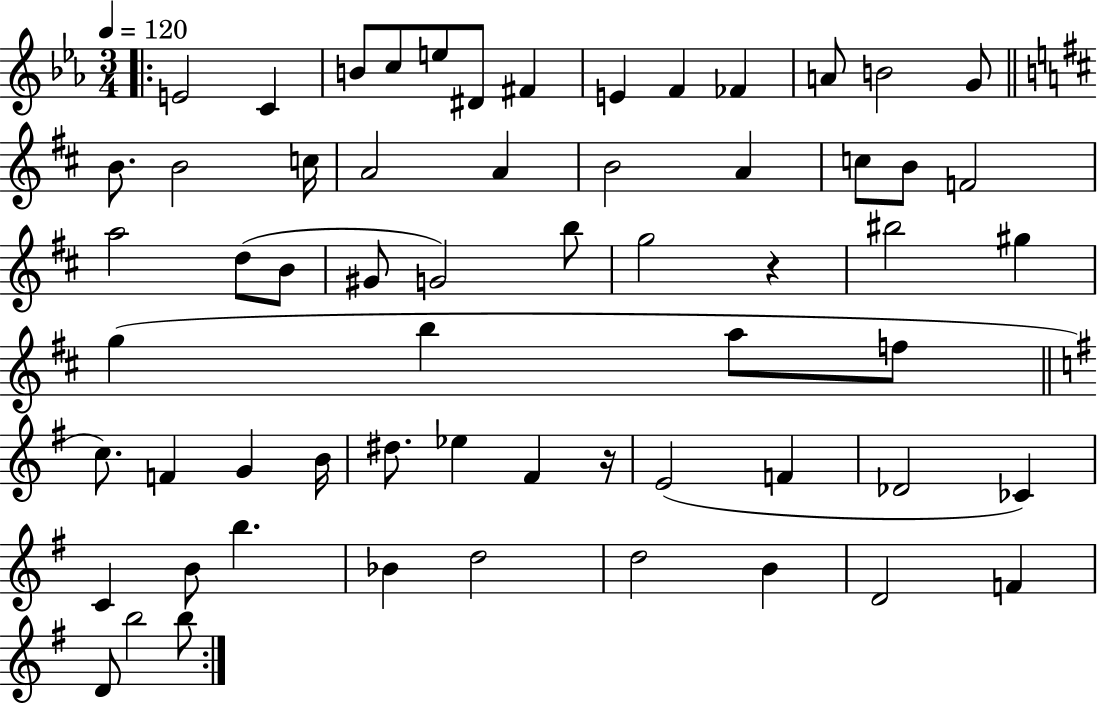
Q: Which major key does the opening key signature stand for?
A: Eb major